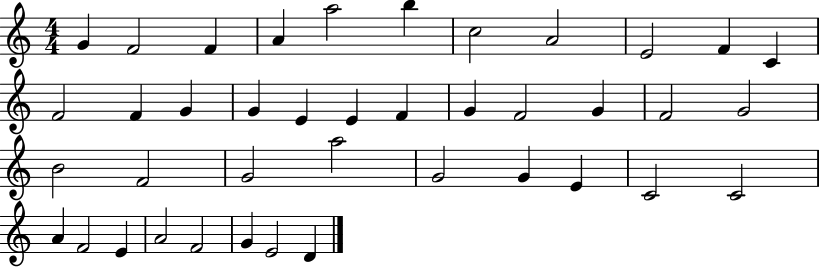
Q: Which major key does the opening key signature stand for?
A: C major